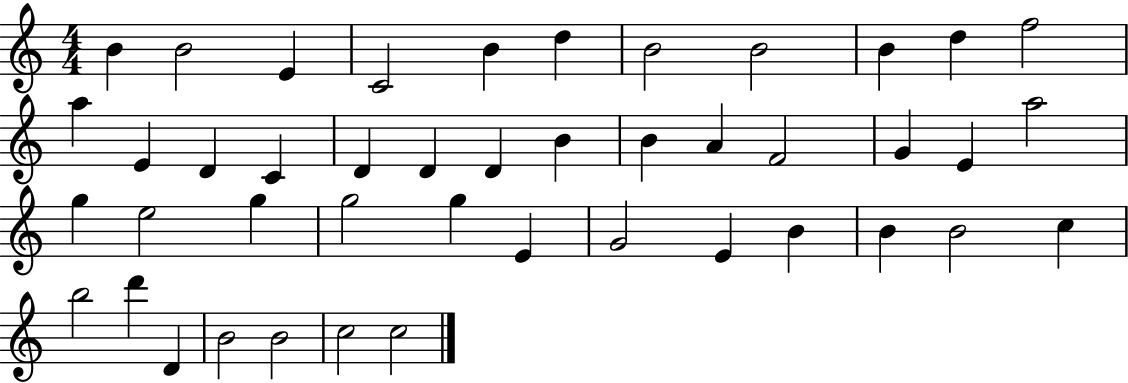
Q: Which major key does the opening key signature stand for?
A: C major